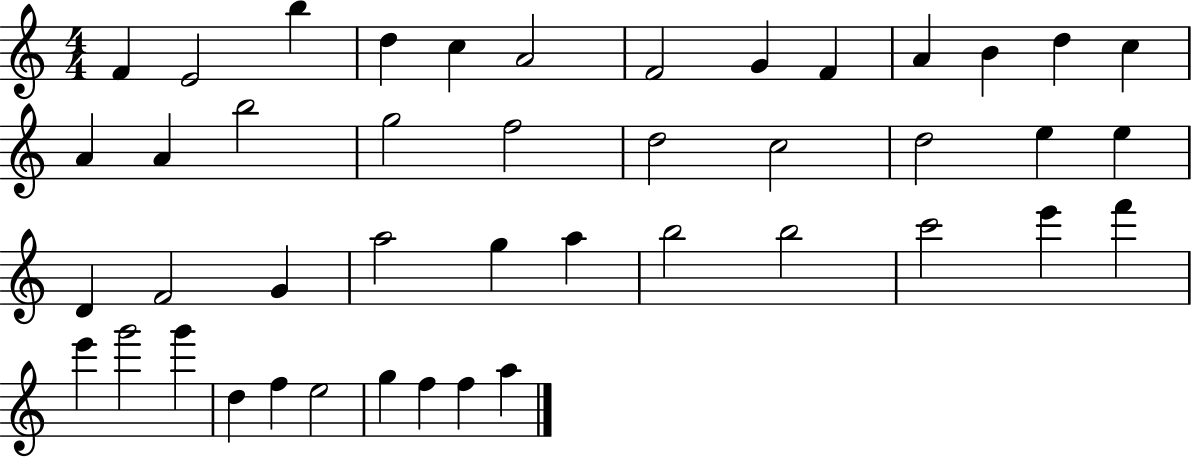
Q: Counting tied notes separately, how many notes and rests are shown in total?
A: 44